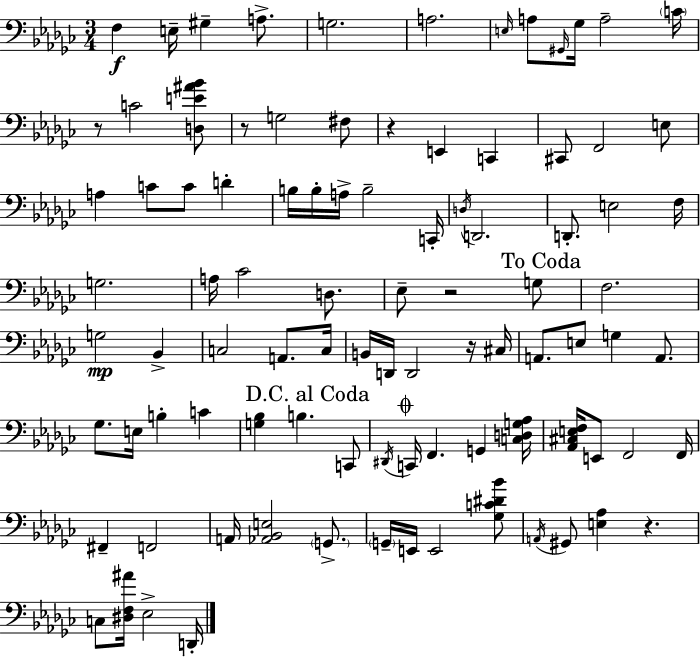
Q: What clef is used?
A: bass